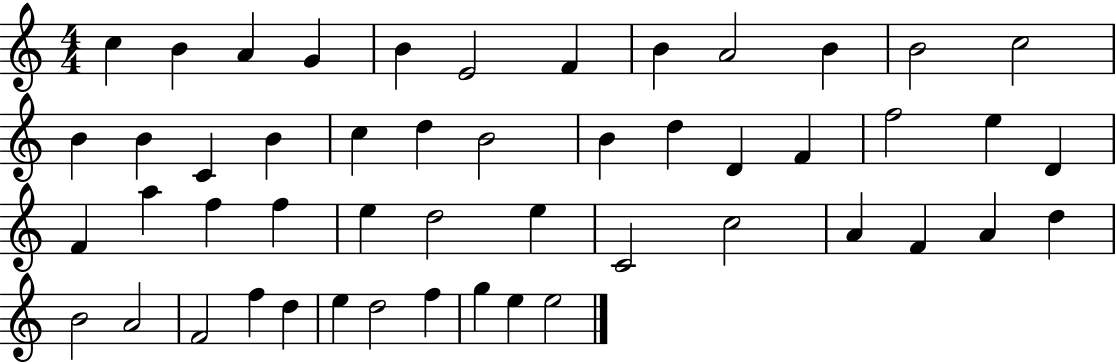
C5/q B4/q A4/q G4/q B4/q E4/h F4/q B4/q A4/h B4/q B4/h C5/h B4/q B4/q C4/q B4/q C5/q D5/q B4/h B4/q D5/q D4/q F4/q F5/h E5/q D4/q F4/q A5/q F5/q F5/q E5/q D5/h E5/q C4/h C5/h A4/q F4/q A4/q D5/q B4/h A4/h F4/h F5/q D5/q E5/q D5/h F5/q G5/q E5/q E5/h